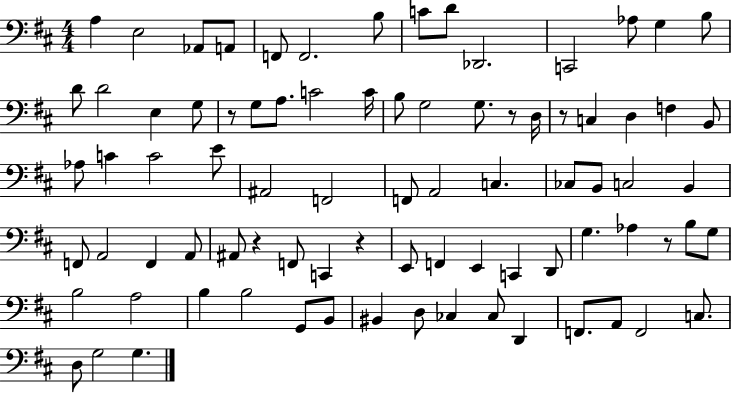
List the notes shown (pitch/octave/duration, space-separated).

A3/q E3/h Ab2/e A2/e F2/e F2/h. B3/e C4/e D4/e Db2/h. C2/h Ab3/e G3/q B3/e D4/e D4/h E3/q G3/e R/e G3/e A3/e. C4/h C4/s B3/e G3/h G3/e. R/e D3/s R/e C3/q D3/q F3/q B2/e Ab3/e C4/q C4/h E4/e A#2/h F2/h F2/e A2/h C3/q. Cb3/e B2/e C3/h B2/q F2/e A2/h F2/q A2/e A#2/e R/q F2/e C2/q R/q E2/e F2/q E2/q C2/q D2/e G3/q. Ab3/q R/e B3/e G3/e B3/h A3/h B3/q B3/h G2/e B2/e B#2/q D3/e Cb3/q Cb3/e D2/q F2/e. A2/e F2/h C3/e. D3/e G3/h G3/q.